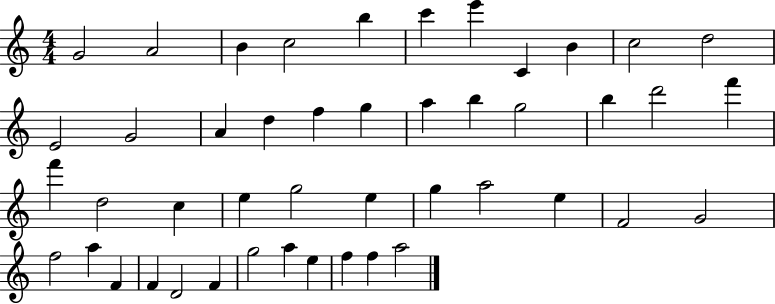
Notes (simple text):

G4/h A4/h B4/q C5/h B5/q C6/q E6/q C4/q B4/q C5/h D5/h E4/h G4/h A4/q D5/q F5/q G5/q A5/q B5/q G5/h B5/q D6/h F6/q F6/q D5/h C5/q E5/q G5/h E5/q G5/q A5/h E5/q F4/h G4/h F5/h A5/q F4/q F4/q D4/h F4/q G5/h A5/q E5/q F5/q F5/q A5/h